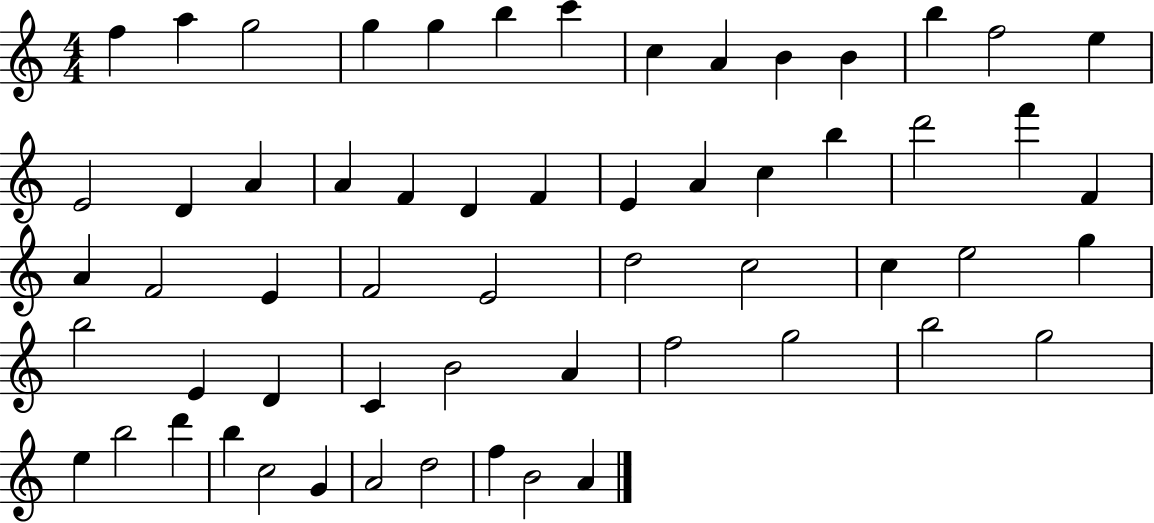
{
  \clef treble
  \numericTimeSignature
  \time 4/4
  \key c \major
  f''4 a''4 g''2 | g''4 g''4 b''4 c'''4 | c''4 a'4 b'4 b'4 | b''4 f''2 e''4 | \break e'2 d'4 a'4 | a'4 f'4 d'4 f'4 | e'4 a'4 c''4 b''4 | d'''2 f'''4 f'4 | \break a'4 f'2 e'4 | f'2 e'2 | d''2 c''2 | c''4 e''2 g''4 | \break b''2 e'4 d'4 | c'4 b'2 a'4 | f''2 g''2 | b''2 g''2 | \break e''4 b''2 d'''4 | b''4 c''2 g'4 | a'2 d''2 | f''4 b'2 a'4 | \break \bar "|."
}